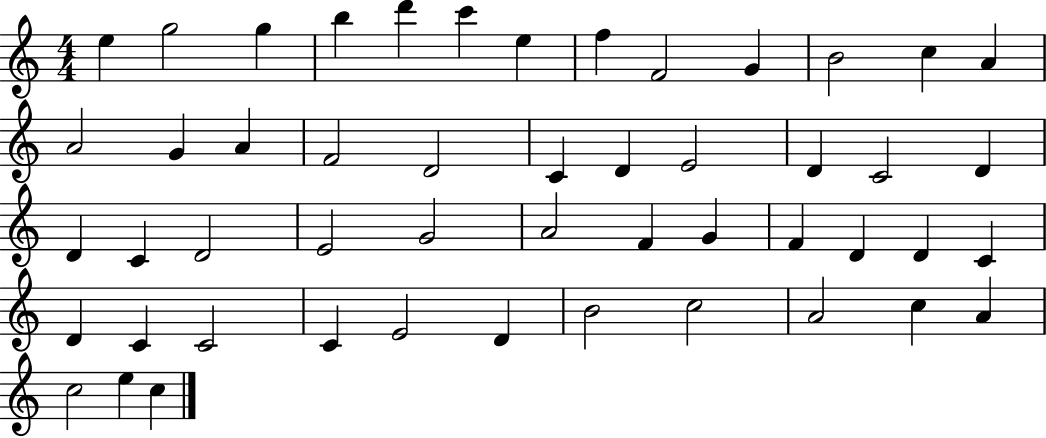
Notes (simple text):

E5/q G5/h G5/q B5/q D6/q C6/q E5/q F5/q F4/h G4/q B4/h C5/q A4/q A4/h G4/q A4/q F4/h D4/h C4/q D4/q E4/h D4/q C4/h D4/q D4/q C4/q D4/h E4/h G4/h A4/h F4/q G4/q F4/q D4/q D4/q C4/q D4/q C4/q C4/h C4/q E4/h D4/q B4/h C5/h A4/h C5/q A4/q C5/h E5/q C5/q